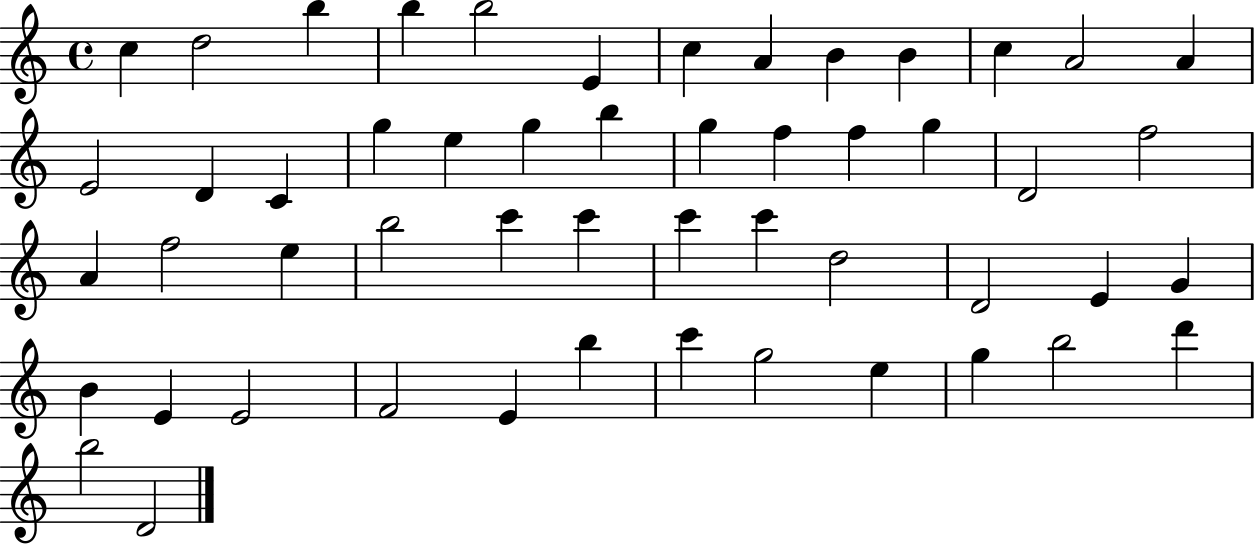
{
  \clef treble
  \time 4/4
  \defaultTimeSignature
  \key c \major
  c''4 d''2 b''4 | b''4 b''2 e'4 | c''4 a'4 b'4 b'4 | c''4 a'2 a'4 | \break e'2 d'4 c'4 | g''4 e''4 g''4 b''4 | g''4 f''4 f''4 g''4 | d'2 f''2 | \break a'4 f''2 e''4 | b''2 c'''4 c'''4 | c'''4 c'''4 d''2 | d'2 e'4 g'4 | \break b'4 e'4 e'2 | f'2 e'4 b''4 | c'''4 g''2 e''4 | g''4 b''2 d'''4 | \break b''2 d'2 | \bar "|."
}